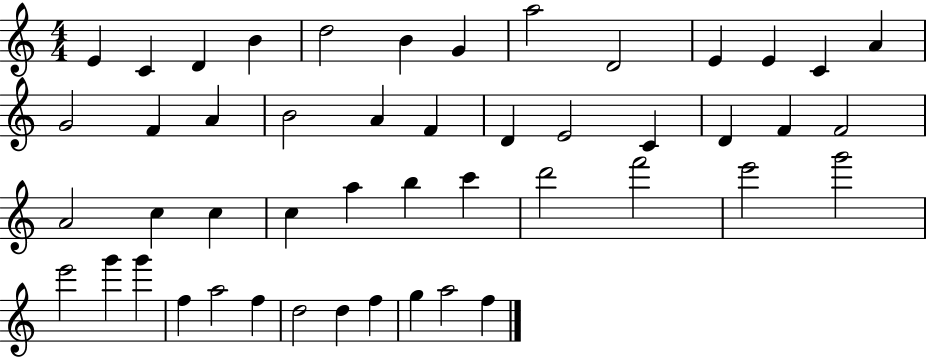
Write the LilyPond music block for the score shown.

{
  \clef treble
  \numericTimeSignature
  \time 4/4
  \key c \major
  e'4 c'4 d'4 b'4 | d''2 b'4 g'4 | a''2 d'2 | e'4 e'4 c'4 a'4 | \break g'2 f'4 a'4 | b'2 a'4 f'4 | d'4 e'2 c'4 | d'4 f'4 f'2 | \break a'2 c''4 c''4 | c''4 a''4 b''4 c'''4 | d'''2 f'''2 | e'''2 g'''2 | \break e'''2 g'''4 g'''4 | f''4 a''2 f''4 | d''2 d''4 f''4 | g''4 a''2 f''4 | \break \bar "|."
}